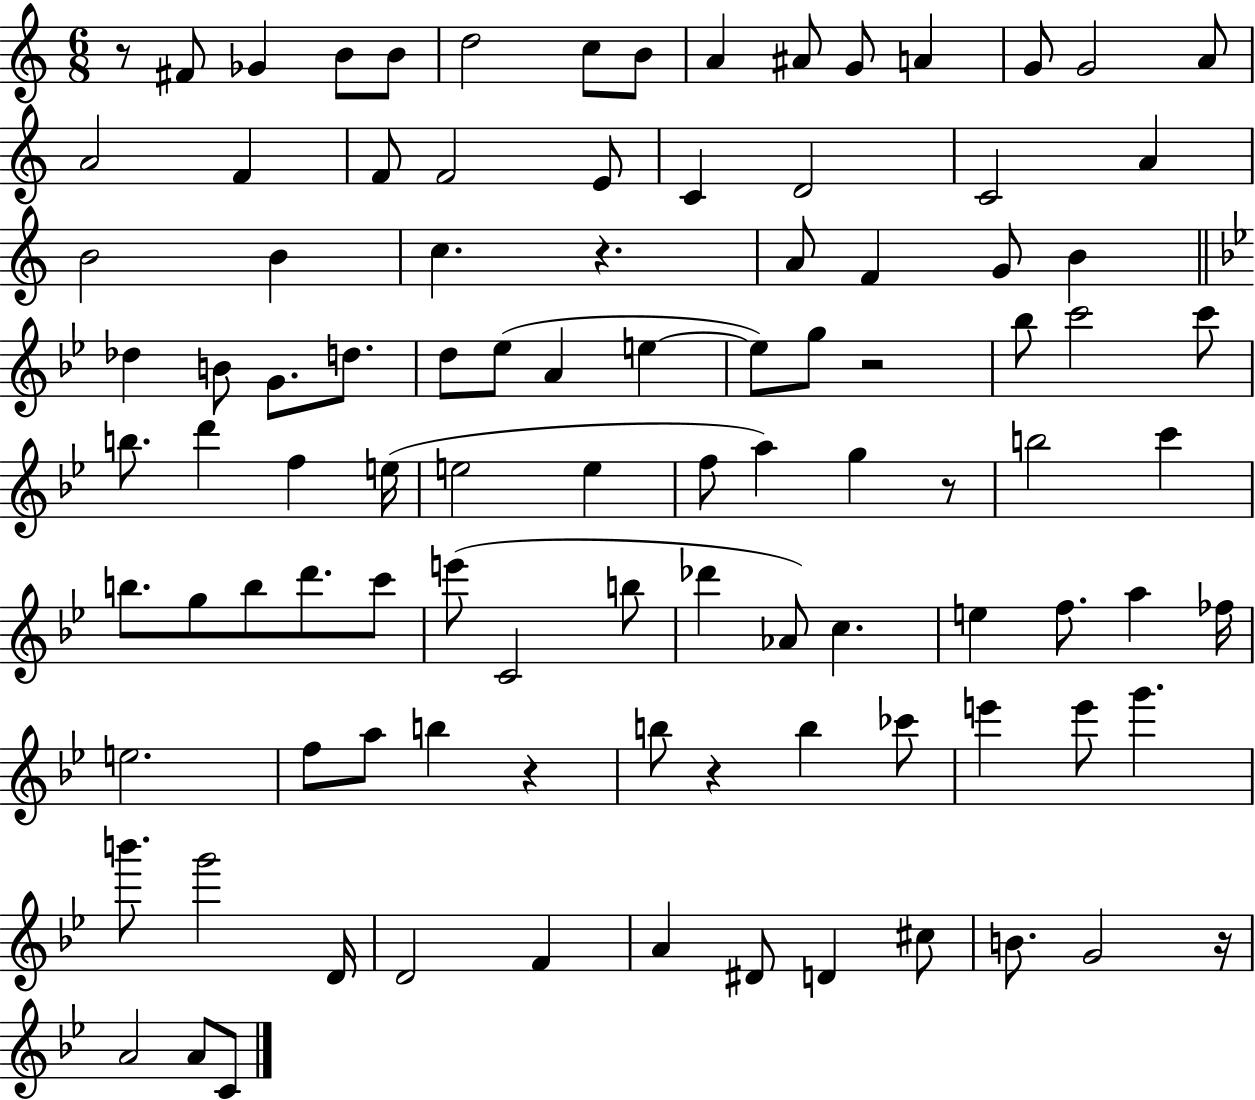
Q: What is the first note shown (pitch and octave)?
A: F#4